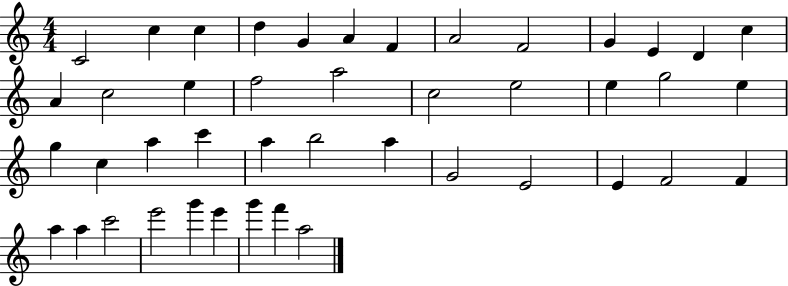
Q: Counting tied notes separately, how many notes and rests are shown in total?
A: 44